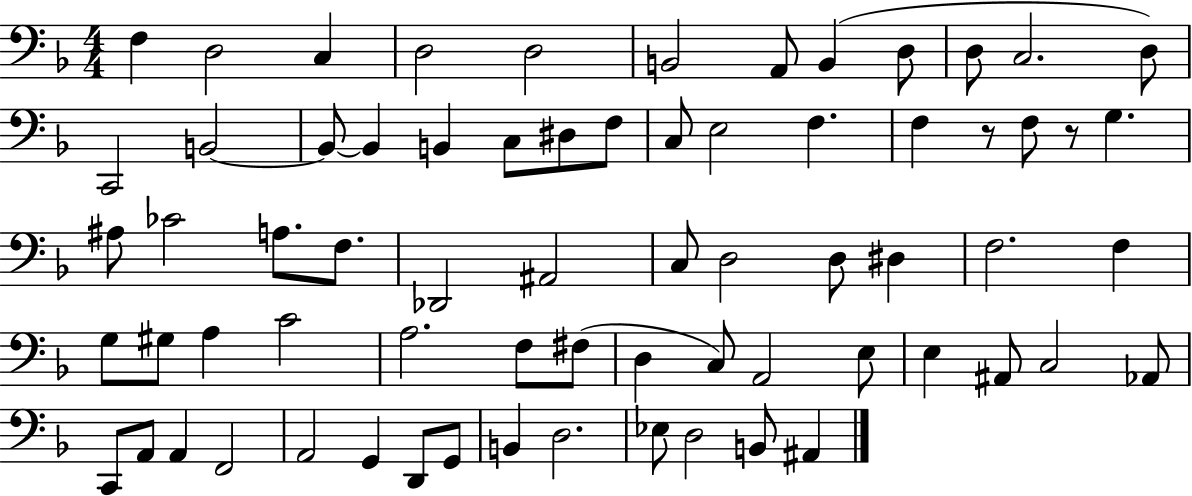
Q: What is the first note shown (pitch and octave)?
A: F3